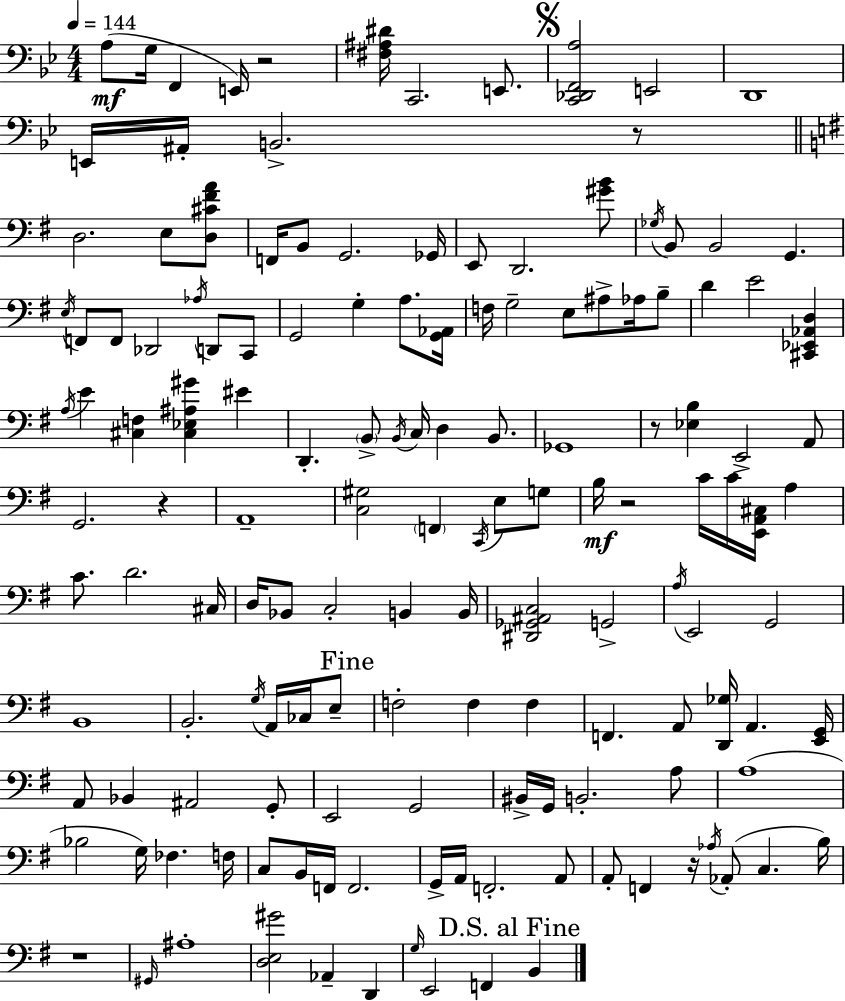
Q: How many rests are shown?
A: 7